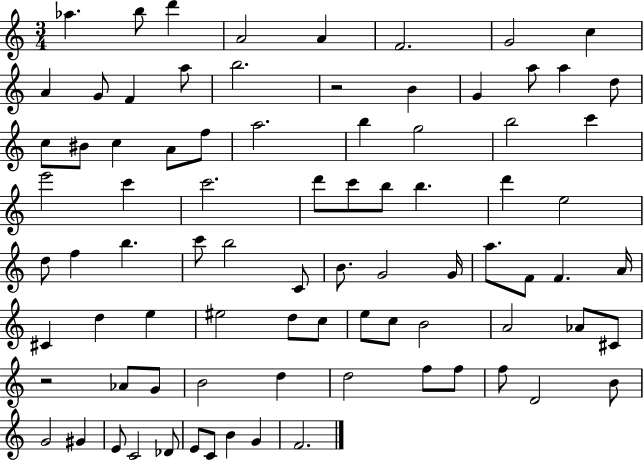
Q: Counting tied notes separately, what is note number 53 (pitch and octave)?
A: E5